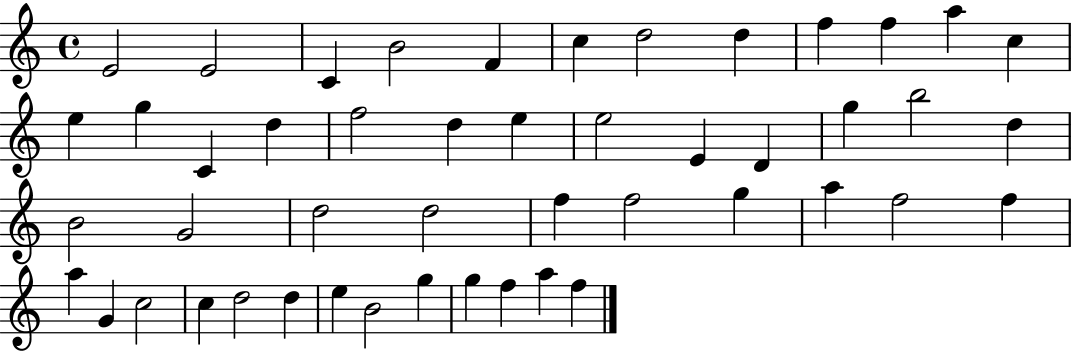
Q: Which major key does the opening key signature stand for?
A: C major